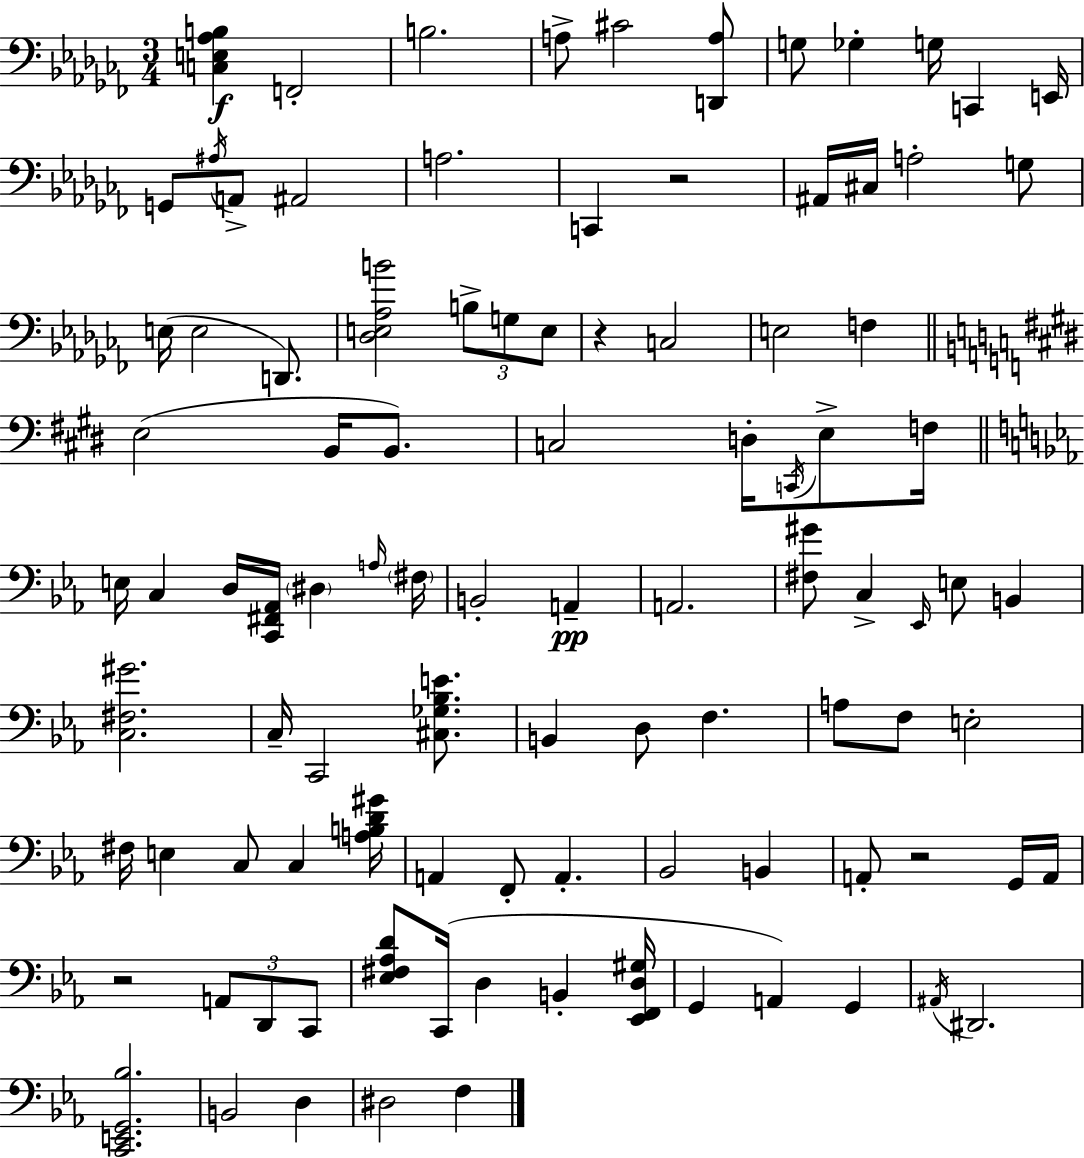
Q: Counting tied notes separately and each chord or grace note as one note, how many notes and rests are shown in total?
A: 99